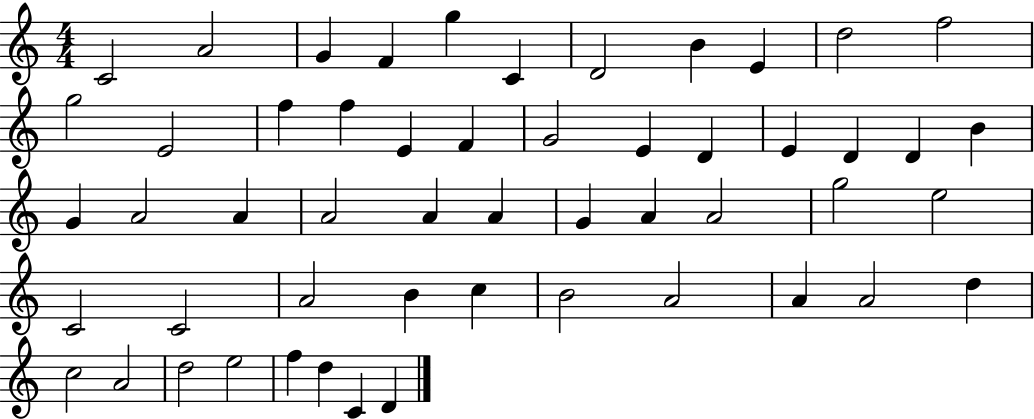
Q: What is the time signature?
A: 4/4